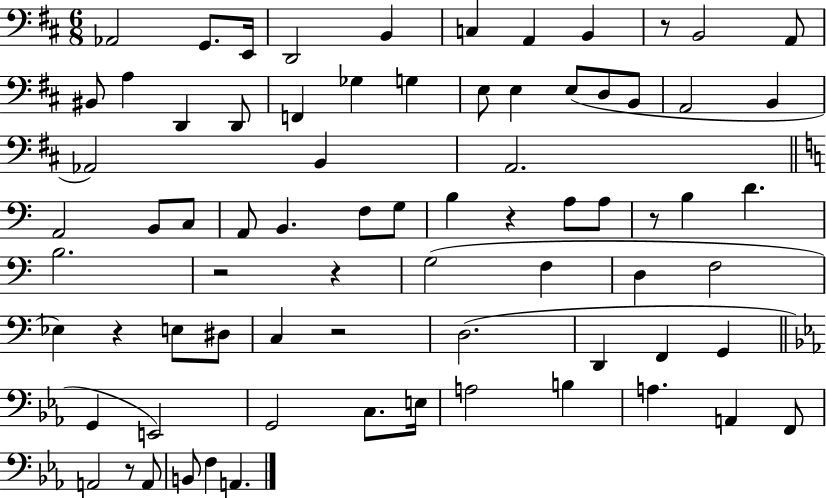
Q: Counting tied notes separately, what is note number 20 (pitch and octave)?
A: E3